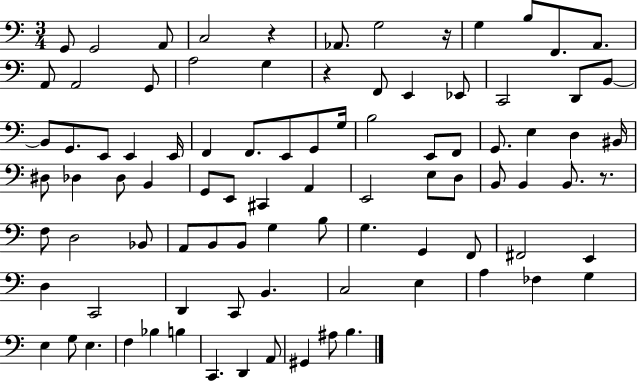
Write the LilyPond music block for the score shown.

{
  \clef bass
  \numericTimeSignature
  \time 3/4
  \key c \major
  g,8 g,2 a,8 | c2 r4 | aes,8. g2 r16 | g4 b8 f,8. a,8. | \break a,8 a,2 g,8 | a2 g4 | r4 f,8 e,4 ees,8 | c,2 d,8 b,8~ | \break b,8 g,8. e,8 e,4 e,16 | f,4 f,8. e,8 g,8 g16 | b2 e,8 f,8 | g,8. e4 d4 bis,16 | \break dis8 des4 des8 b,4 | g,8 e,8 cis,4 a,4 | e,2 e8 d8 | b,8 b,4 b,8. r8. | \break f8 d2 bes,8 | a,8 b,8 b,8 g4 b8 | g4. g,4 f,8 | fis,2 e,4 | \break d4 c,2 | d,4 c,8 b,4. | c2 e4 | a4 fes4 g4 | \break e4 g8 e4. | f4 bes4 b4 | c,4. d,4 a,8 | gis,4 ais8 b4. | \break \bar "|."
}